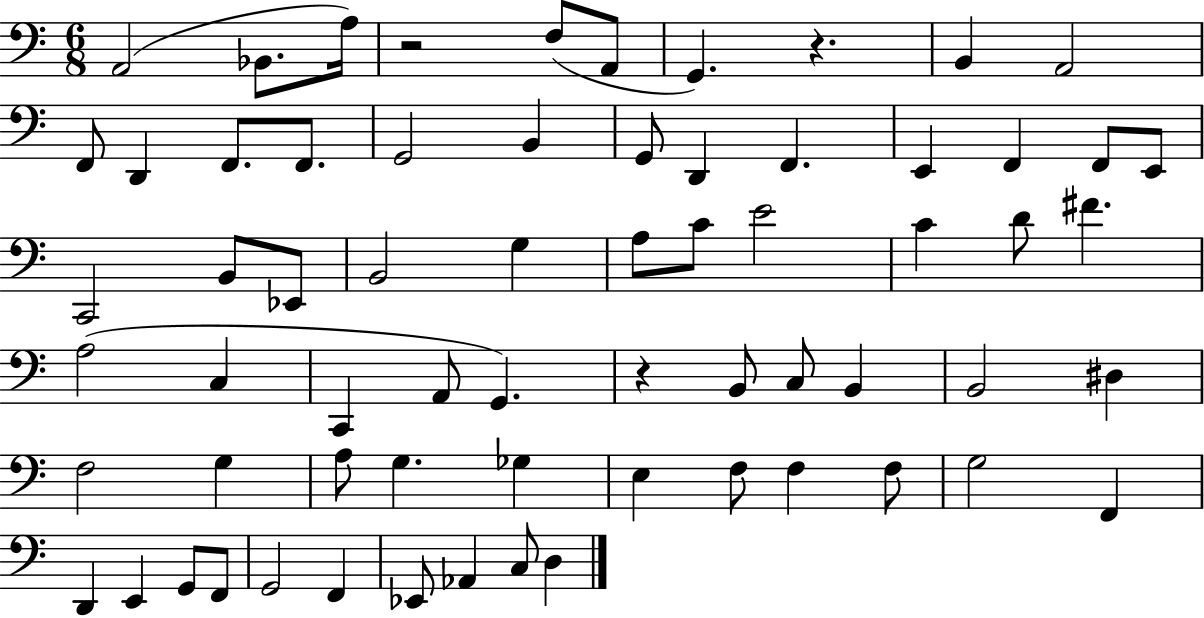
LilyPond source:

{
  \clef bass
  \numericTimeSignature
  \time 6/8
  \key c \major
  a,2( bes,8. a16) | r2 f8( a,8 | g,4.) r4. | b,4 a,2 | \break f,8 d,4 f,8. f,8. | g,2 b,4 | g,8 d,4 f,4. | e,4 f,4 f,8 e,8 | \break c,2 b,8 ees,8 | b,2 g4 | a8 c'8 e'2 | c'4 d'8 fis'4. | \break a2( c4 | c,4 a,8 g,4.) | r4 b,8 c8 b,4 | b,2 dis4 | \break f2 g4 | a8 g4. ges4 | e4 f8 f4 f8 | g2 f,4 | \break d,4 e,4 g,8 f,8 | g,2 f,4 | ees,8 aes,4 c8 d4 | \bar "|."
}